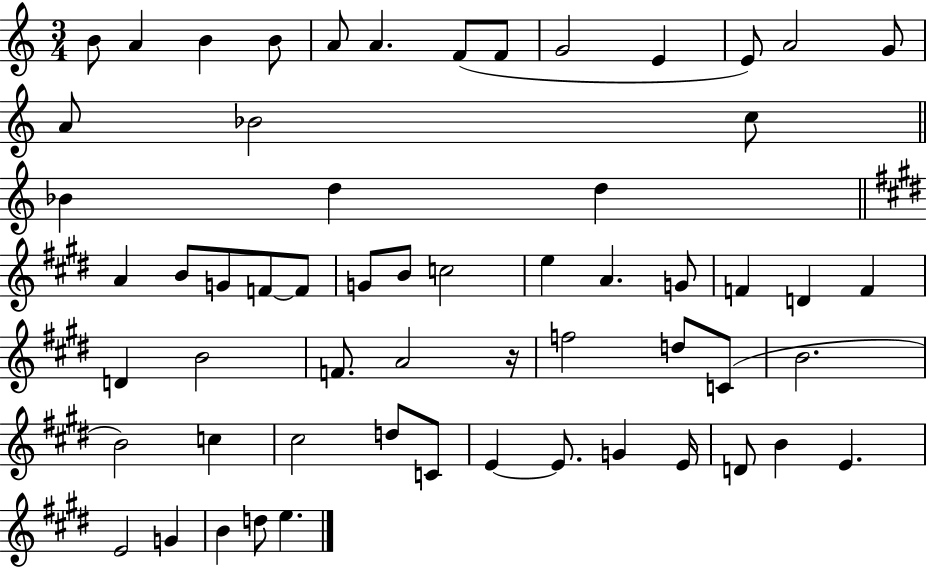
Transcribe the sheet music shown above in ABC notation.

X:1
T:
M:3/4
L:1/8
K:C
B A2 B2 B | A A3 (F F | G4 E2 | E) A4 G |
A _B4 c ||
K:C
_B2 d2 d2 ||
K:E
A2 B =G =F- =F | =G B =c4 | e2 A3 =G | =F2 =D2 =F2 |
=D2 B4 | =F3/2 A4 z/2 | =f4 =d (=C | B6 |
B4) =c2 | c4 =d =C | E2- E3/2 =G2 E/2 | =D B2 E3 |
E4 =G2 | B2 =d e3 |]